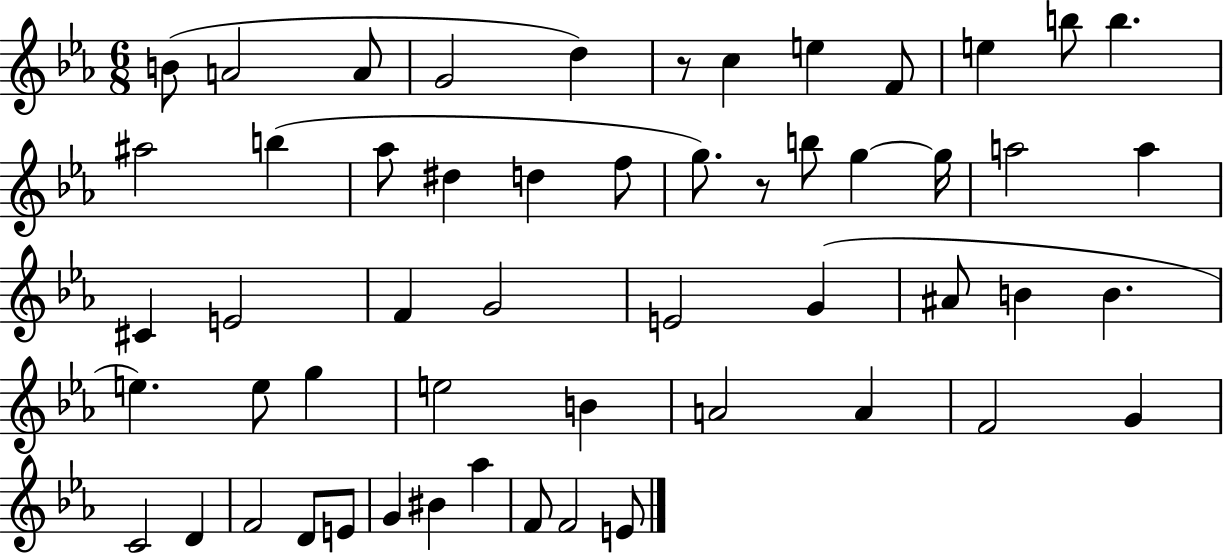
{
  \clef treble
  \numericTimeSignature
  \time 6/8
  \key ees \major
  b'8( a'2 a'8 | g'2 d''4) | r8 c''4 e''4 f'8 | e''4 b''8 b''4. | \break ais''2 b''4( | aes''8 dis''4 d''4 f''8 | g''8.) r8 b''8 g''4~ g''16 | a''2 a''4 | \break cis'4 e'2 | f'4 g'2 | e'2 g'4( | ais'8 b'4 b'4. | \break e''4.) e''8 g''4 | e''2 b'4 | a'2 a'4 | f'2 g'4 | \break c'2 d'4 | f'2 d'8 e'8 | g'4 bis'4 aes''4 | f'8 f'2 e'8 | \break \bar "|."
}